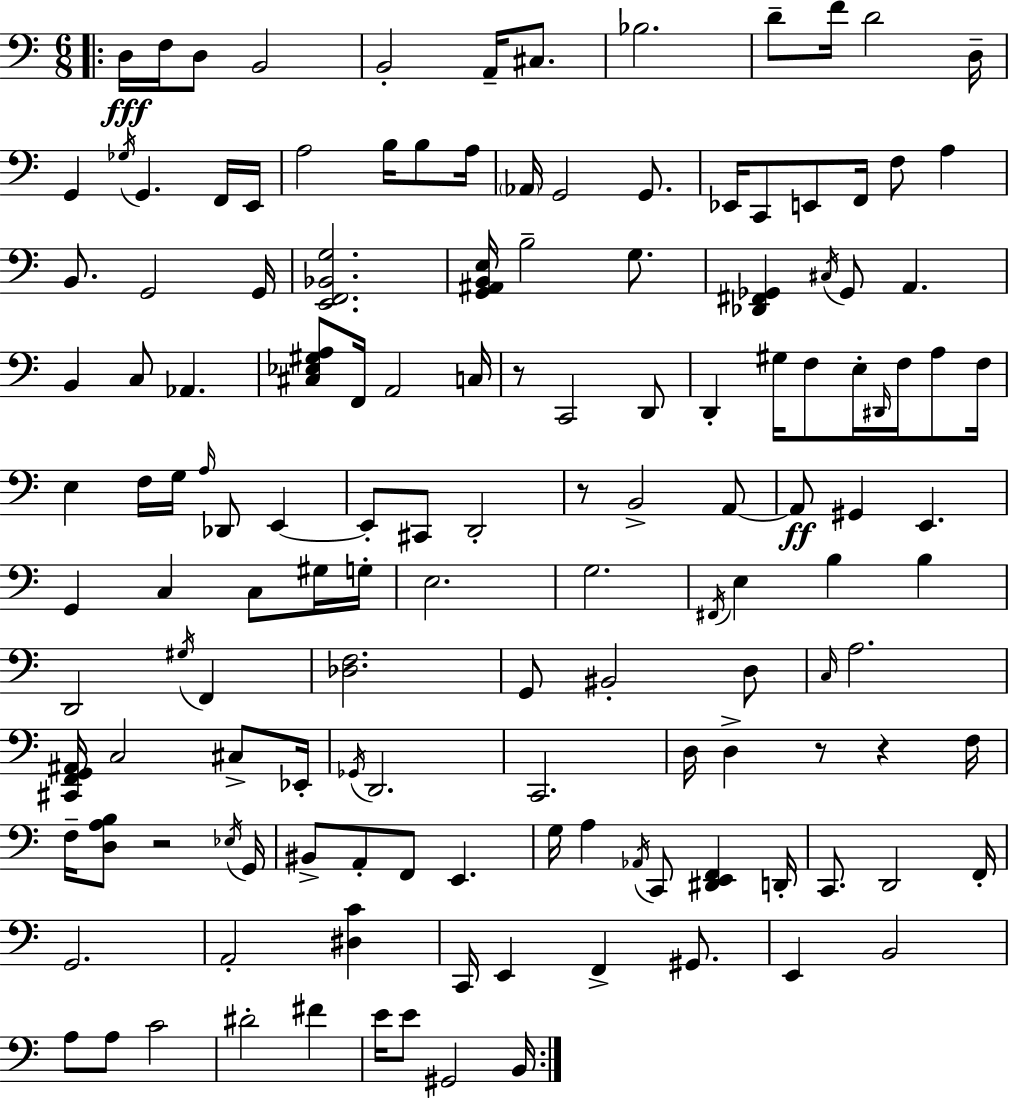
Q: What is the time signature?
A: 6/8